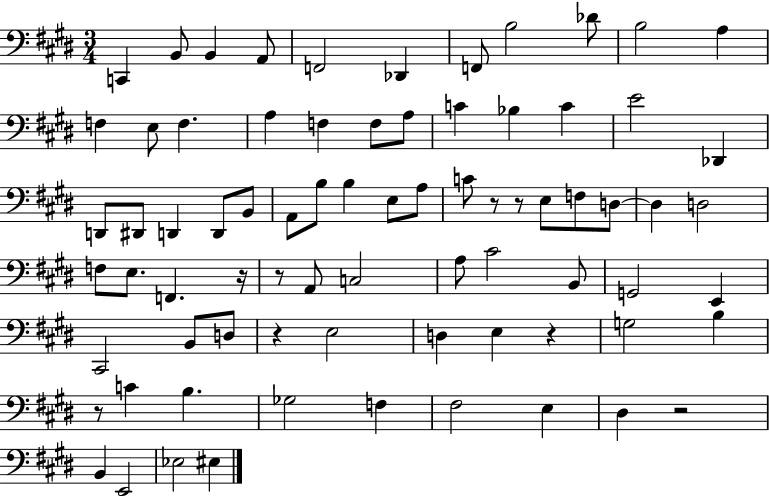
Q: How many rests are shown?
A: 8